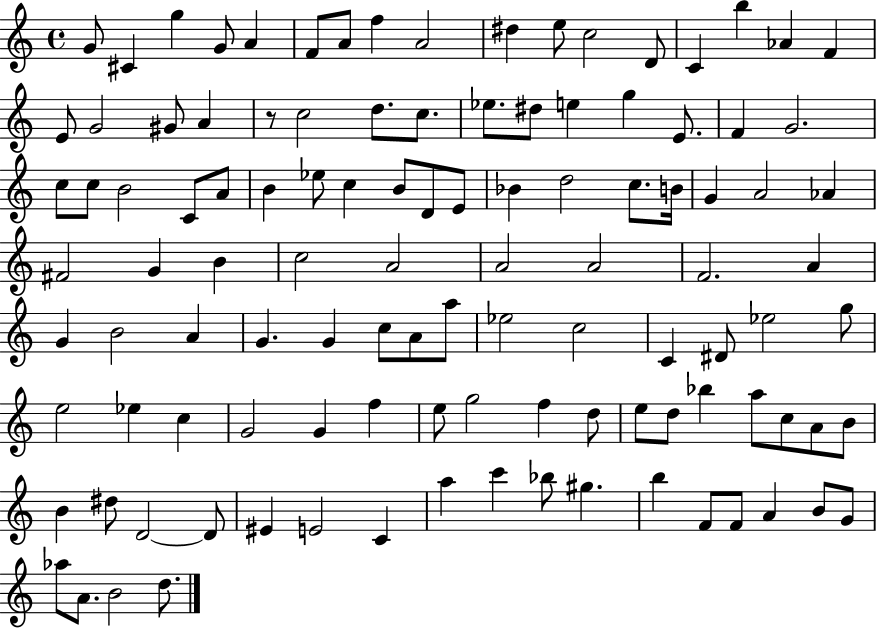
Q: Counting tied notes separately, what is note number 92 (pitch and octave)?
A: D4